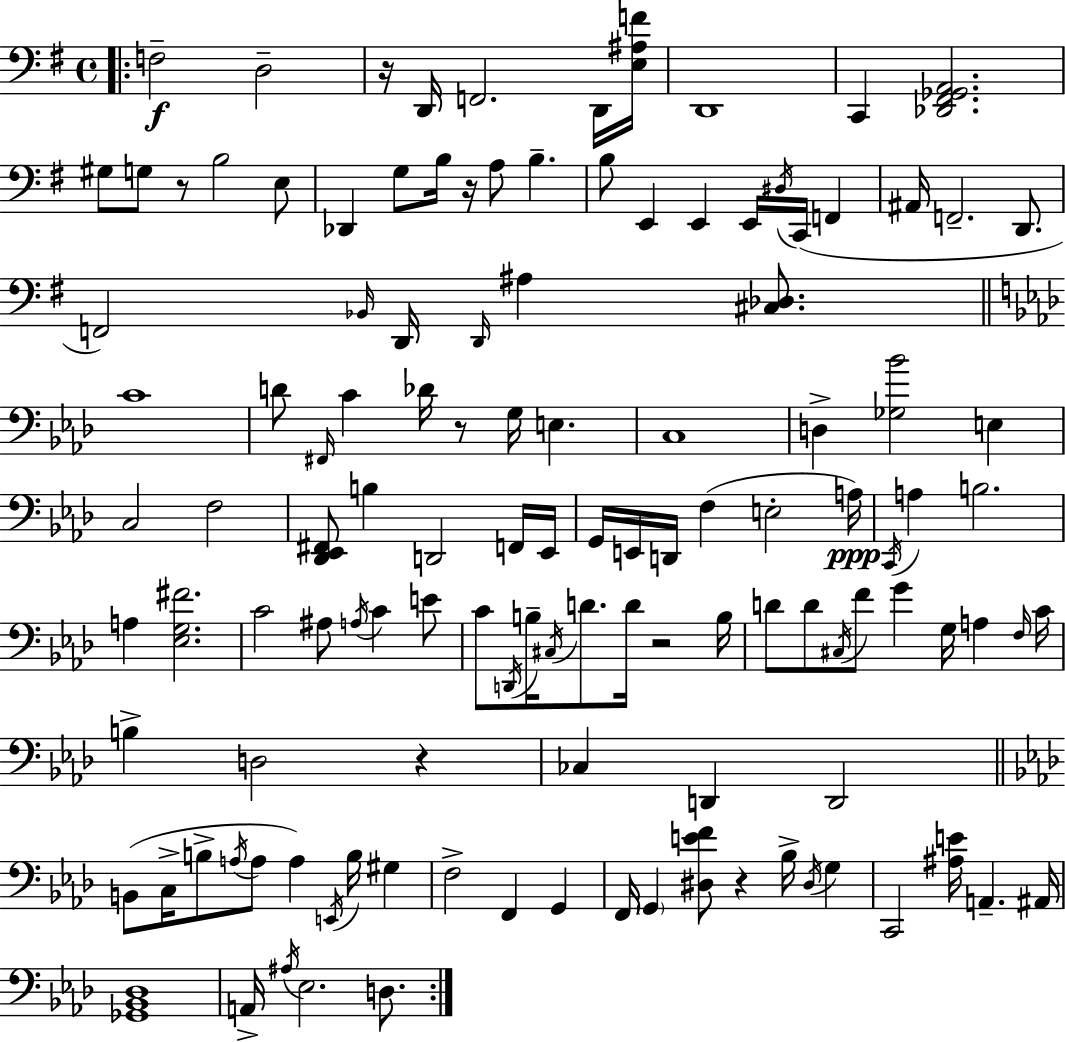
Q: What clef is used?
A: bass